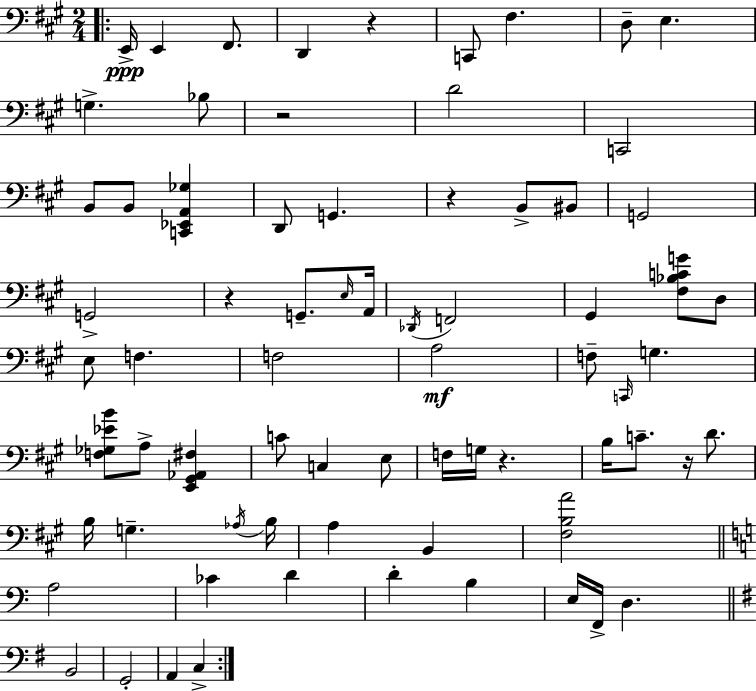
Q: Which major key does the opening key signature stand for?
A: A major